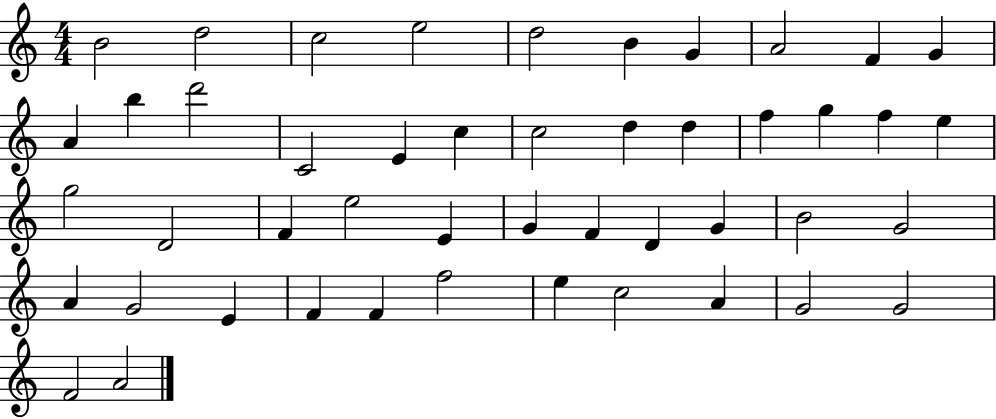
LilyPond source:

{
  \clef treble
  \numericTimeSignature
  \time 4/4
  \key c \major
  b'2 d''2 | c''2 e''2 | d''2 b'4 g'4 | a'2 f'4 g'4 | \break a'4 b''4 d'''2 | c'2 e'4 c''4 | c''2 d''4 d''4 | f''4 g''4 f''4 e''4 | \break g''2 d'2 | f'4 e''2 e'4 | g'4 f'4 d'4 g'4 | b'2 g'2 | \break a'4 g'2 e'4 | f'4 f'4 f''2 | e''4 c''2 a'4 | g'2 g'2 | \break f'2 a'2 | \bar "|."
}